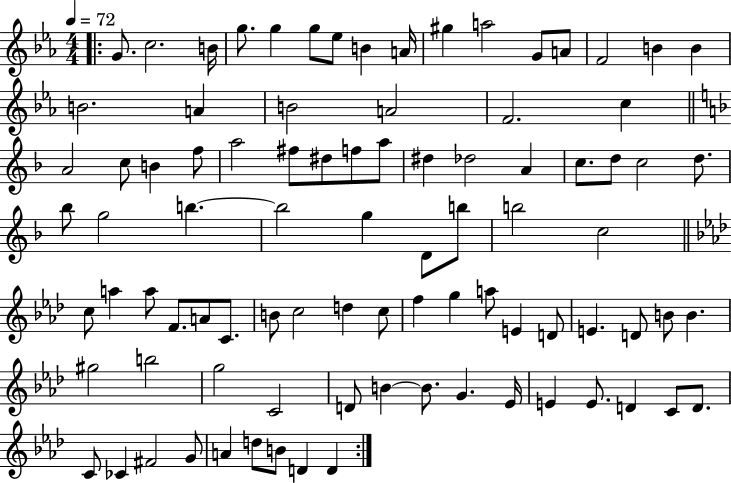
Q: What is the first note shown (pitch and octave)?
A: G4